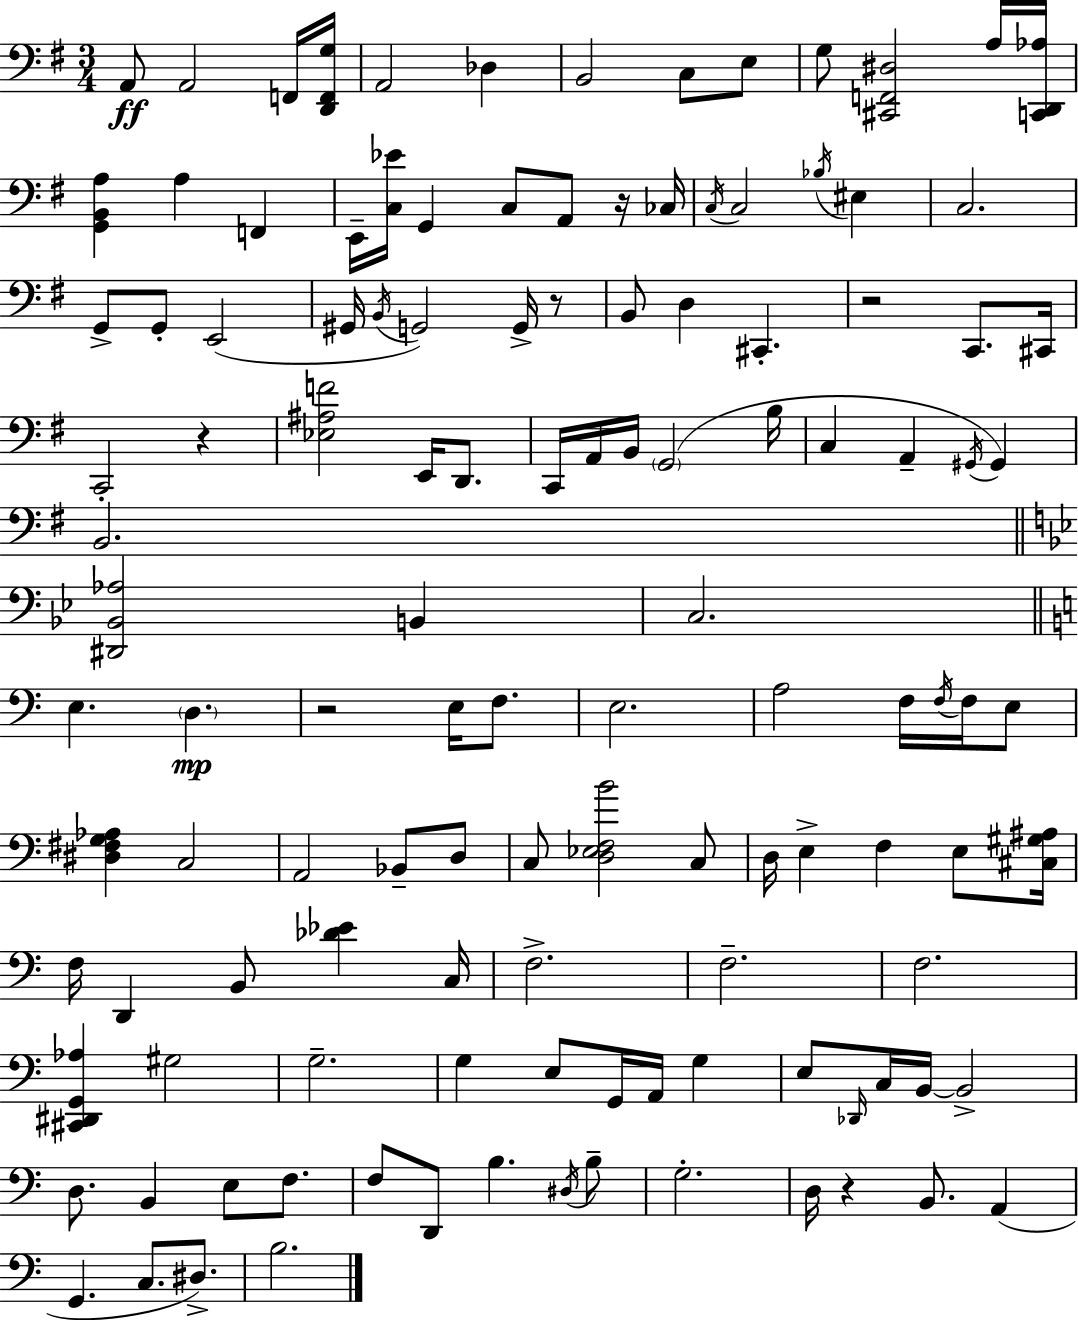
A2/e A2/h F2/s [D2,F2,G3]/s A2/h Db3/q B2/h C3/e E3/e G3/e [C#2,F2,D#3]/h A3/s [C2,D2,Ab3]/s [G2,B2,A3]/q A3/q F2/q E2/s [C3,Eb4]/s G2/q C3/e A2/e R/s Cb3/s {C3/s} C3/h {Bb3/s} E#3/q C3/h. G2/e G2/e E2/h G#2/s {B2/s} G2/h G2/s R/e B2/e D3/q C#2/q. R/h C2/e. C#2/s C2/h R/q [Eb3,A#3,F4]/h E2/s D2/e. C2/s A2/s B2/s G2/h B3/s C3/q A2/q {G#2/s} G#2/q B2/h. [D#2,Bb2,Ab3]/h B2/q C3/h. E3/q. D3/q. R/h E3/s F3/e. E3/h. A3/h F3/s {F3/s} F3/s E3/e [D#3,F#3,G3,Ab3]/q C3/h A2/h Bb2/e D3/e C3/e [D3,Eb3,F3,B4]/h C3/e D3/s E3/q F3/q E3/e [C#3,G#3,A#3]/s F3/s D2/q B2/e [Db4,Eb4]/q C3/s F3/h. F3/h. F3/h. [C#2,D#2,G2,Ab3]/q G#3/h G3/h. G3/q E3/e G2/s A2/s G3/q E3/e {Db2/s} C3/s B2/s B2/h D3/e. B2/q E3/e F3/e. F3/e D2/e B3/q. {D#3/s} B3/e G3/h. D3/s R/q B2/e. A2/q G2/q. C3/e. D#3/e. B3/h.